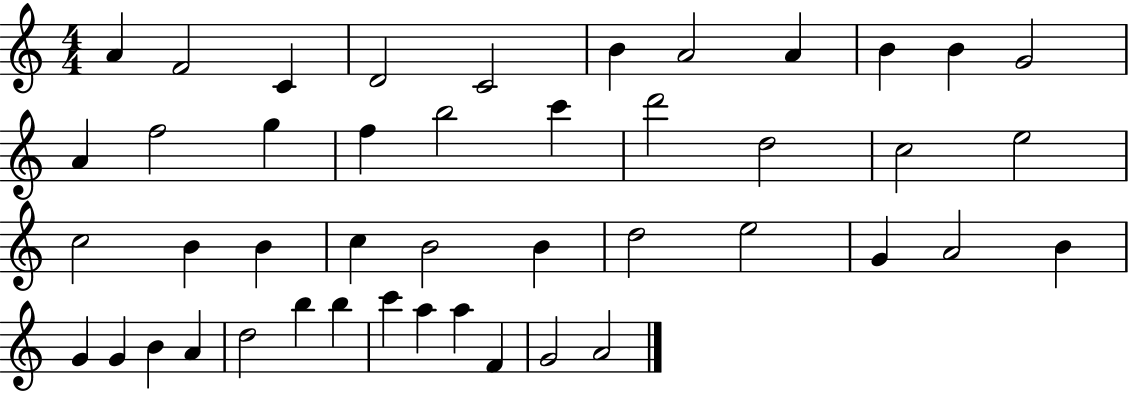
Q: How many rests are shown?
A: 0